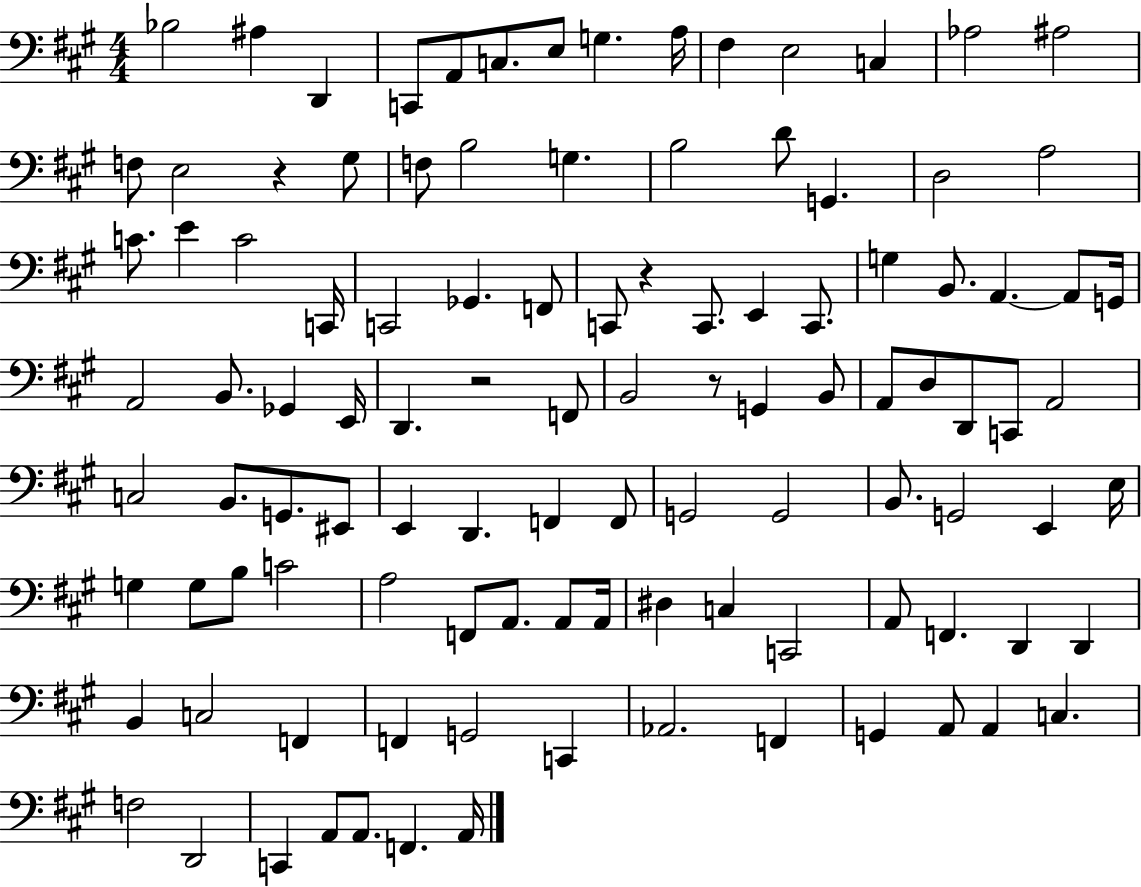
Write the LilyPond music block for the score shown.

{
  \clef bass
  \numericTimeSignature
  \time 4/4
  \key a \major
  bes2 ais4 d,4 | c,8 a,8 c8. e8 g4. a16 | fis4 e2 c4 | aes2 ais2 | \break f8 e2 r4 gis8 | f8 b2 g4. | b2 d'8 g,4. | d2 a2 | \break c'8. e'4 c'2 c,16 | c,2 ges,4. f,8 | c,8 r4 c,8. e,4 c,8. | g4 b,8. a,4.~ a,8 g,16 | \break a,2 b,8. ges,4 e,16 | d,4. r2 f,8 | b,2 r8 g,4 b,8 | a,8 d8 d,8 c,8 a,2 | \break c2 b,8. g,8. eis,8 | e,4 d,4. f,4 f,8 | g,2 g,2 | b,8. g,2 e,4 e16 | \break g4 g8 b8 c'2 | a2 f,8 a,8. a,8 a,16 | dis4 c4 c,2 | a,8 f,4. d,4 d,4 | \break b,4 c2 f,4 | f,4 g,2 c,4 | aes,2. f,4 | g,4 a,8 a,4 c4. | \break f2 d,2 | c,4 a,8 a,8. f,4. a,16 | \bar "|."
}